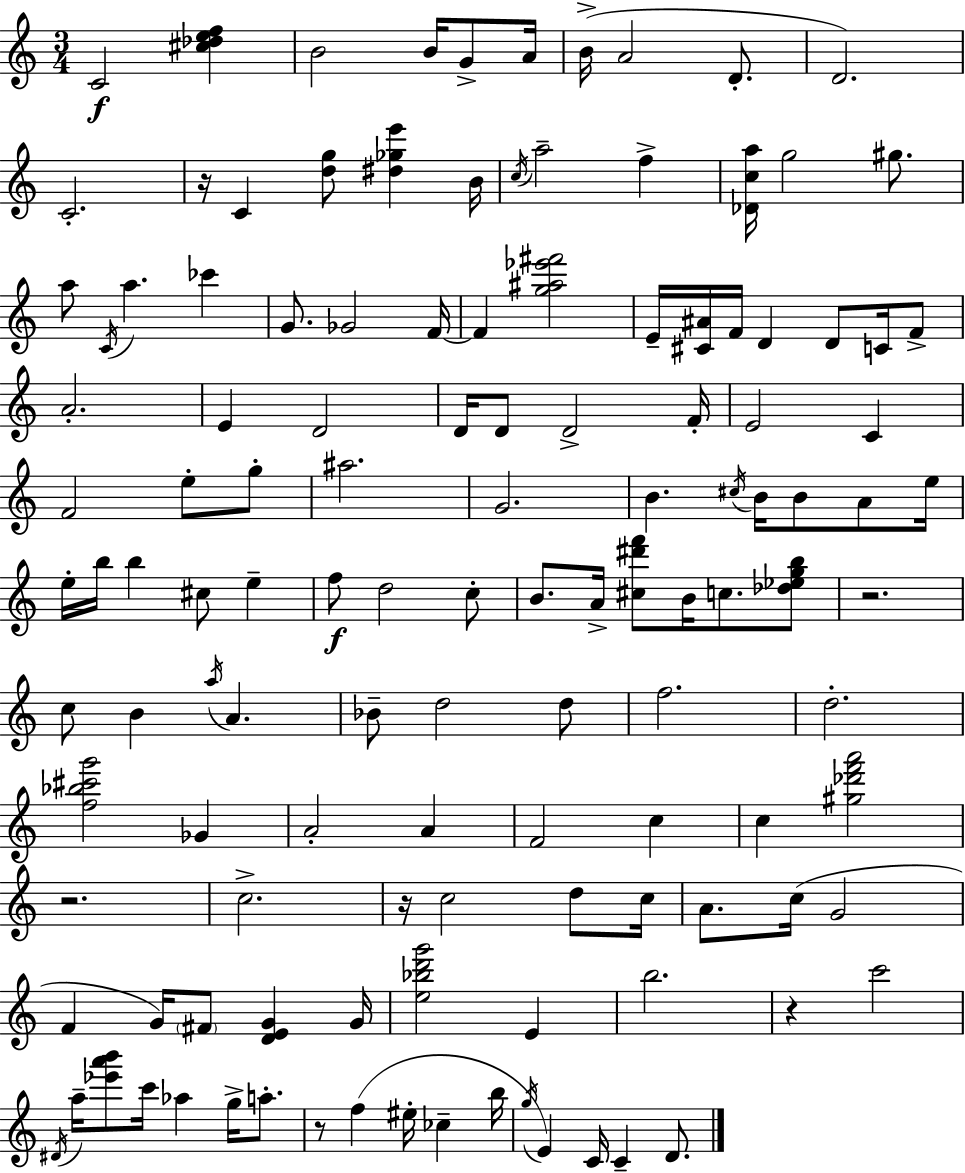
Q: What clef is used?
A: treble